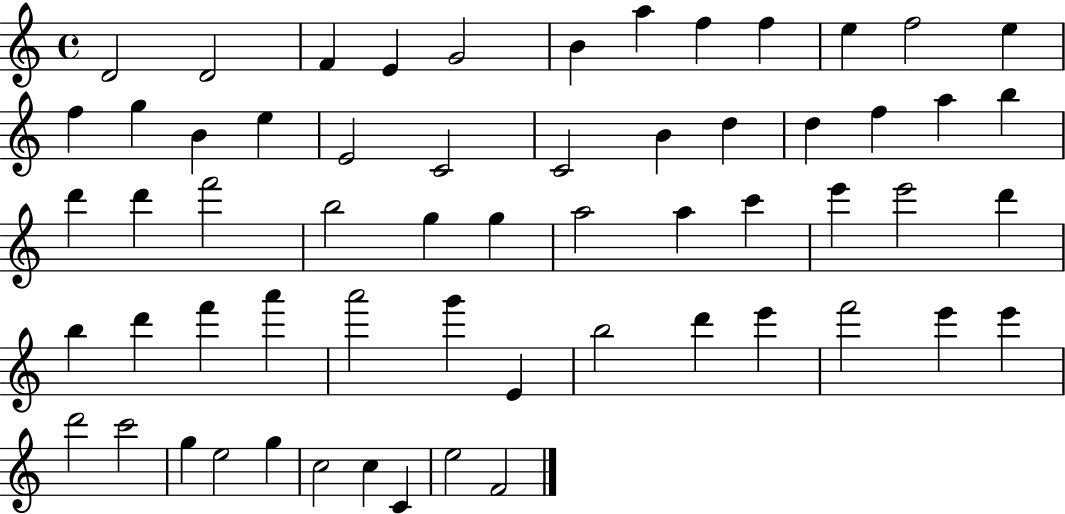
D4/h D4/h F4/q E4/q G4/h B4/q A5/q F5/q F5/q E5/q F5/h E5/q F5/q G5/q B4/q E5/q E4/h C4/h C4/h B4/q D5/q D5/q F5/q A5/q B5/q D6/q D6/q F6/h B5/h G5/q G5/q A5/h A5/q C6/q E6/q E6/h D6/q B5/q D6/q F6/q A6/q A6/h G6/q E4/q B5/h D6/q E6/q F6/h E6/q E6/q D6/h C6/h G5/q E5/h G5/q C5/h C5/q C4/q E5/h F4/h